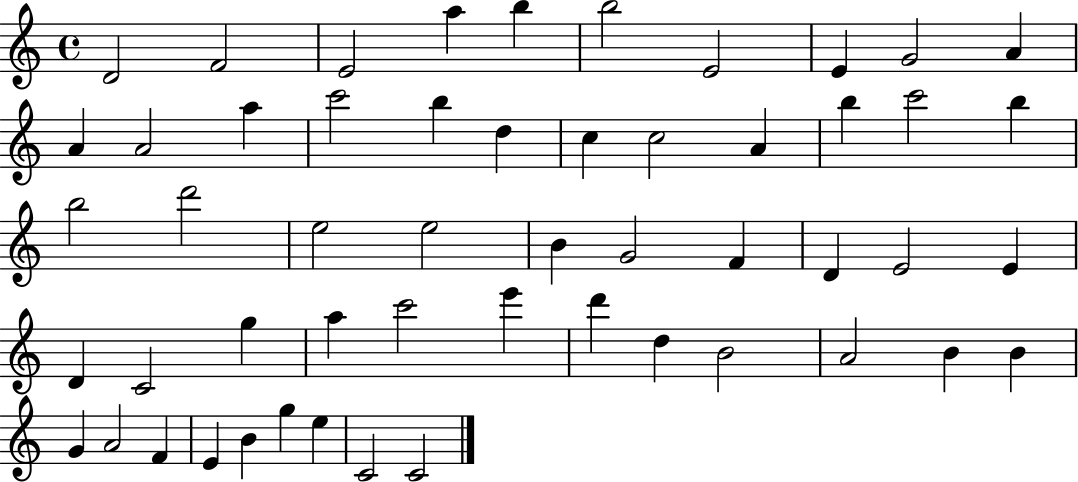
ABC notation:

X:1
T:
M:C
L:1/8
K:C
D4 F4 | E4 a2 b2 | b4 E4 | E2 G4 A2 |
A2 A4 a2 | c'4 b2 d2 | c2 c4 A2 | b2 c'4 b2 |
b4 d'4 | e4 e4 | B2 G4 F2 | D2 E4 E2 |
D2 C4 g2 | a2 c'4 e'2 | d'2 d2 B4 | A4 B2 B2 |
G2 A4 F2 | E2 B2 g2 e2 | C4 C4 |]